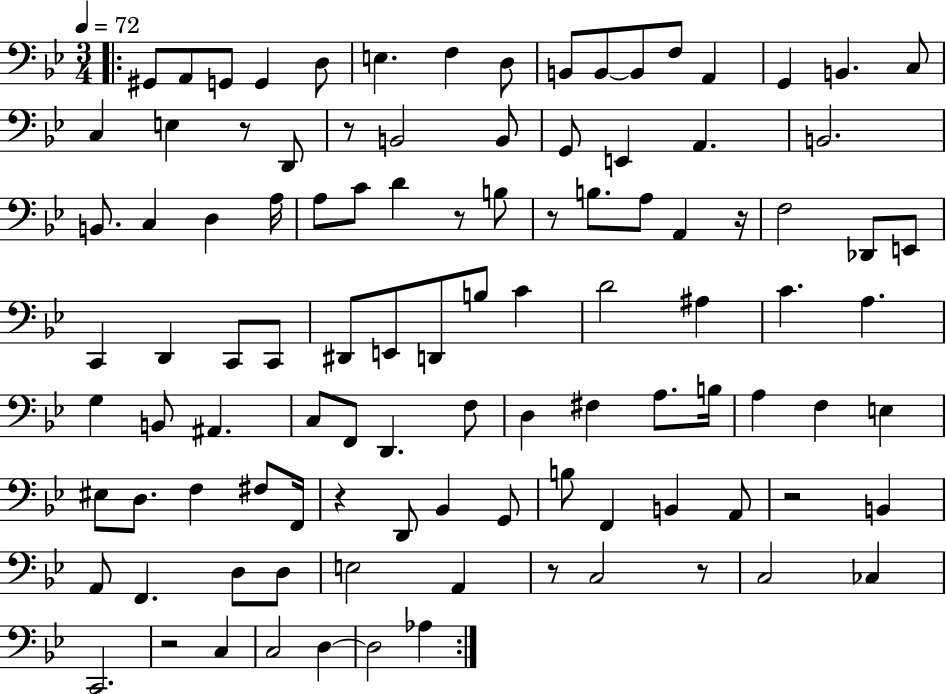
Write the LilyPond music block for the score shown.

{
  \clef bass
  \numericTimeSignature
  \time 3/4
  \key bes \major
  \tempo 4 = 72
  \repeat volta 2 { \bar ".|:" gis,8 a,8 g,8 g,4 d8 | e4. f4 d8 | b,8 b,8~ b,8 f8 a,4 | g,4 b,4. c8 | \break c4 e4 r8 d,8 | r8 b,2 b,8 | g,8 e,4 a,4. | b,2. | \break b,8. c4 d4 a16 | a8 c'8 d'4 r8 b8 | r8 b8. a8 a,4 r16 | f2 des,8 e,8 | \break c,4 d,4 c,8 c,8 | dis,8 e,8 d,8 b8 c'4 | d'2 ais4 | c'4. a4. | \break g4 b,8 ais,4. | c8 f,8 d,4. f8 | d4 fis4 a8. b16 | a4 f4 e4 | \break eis8 d8. f4 fis8 f,16 | r4 d,8 bes,4 g,8 | b8 f,4 b,4 a,8 | r2 b,4 | \break a,8 f,4. d8 d8 | e2 a,4 | r8 c2 r8 | c2 ces4 | \break c,2. | r2 c4 | c2 d4~ | d2 aes4 | \break }
}